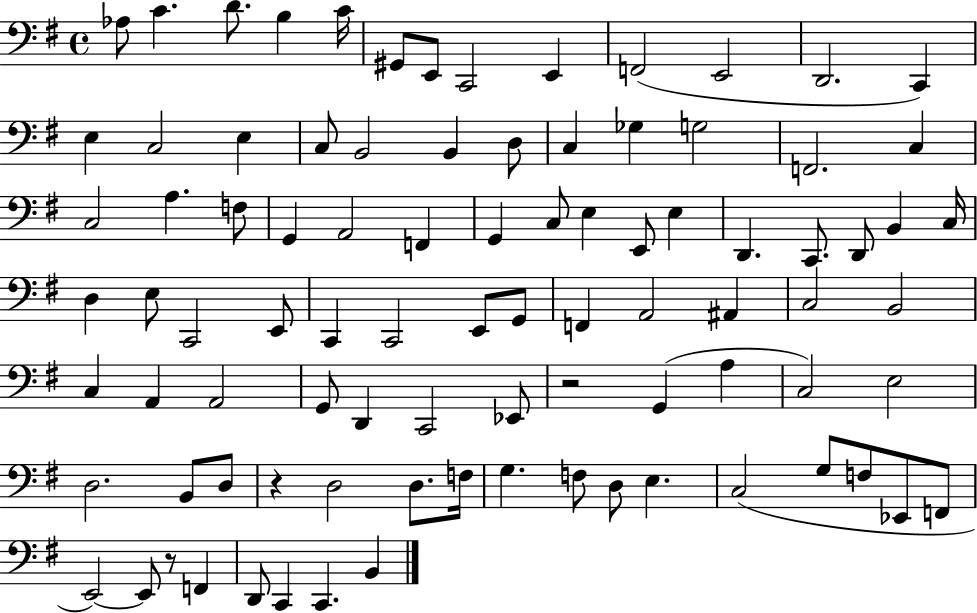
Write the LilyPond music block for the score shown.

{
  \clef bass
  \time 4/4
  \defaultTimeSignature
  \key g \major
  aes8 c'4. d'8. b4 c'16 | gis,8 e,8 c,2 e,4 | f,2( e,2 | d,2. c,4) | \break e4 c2 e4 | c8 b,2 b,4 d8 | c4 ges4 g2 | f,2. c4 | \break c2 a4. f8 | g,4 a,2 f,4 | g,4 c8 e4 e,8 e4 | d,4. c,8. d,8 b,4 c16 | \break d4 e8 c,2 e,8 | c,4 c,2 e,8 g,8 | f,4 a,2 ais,4 | c2 b,2 | \break c4 a,4 a,2 | g,8 d,4 c,2 ees,8 | r2 g,4( a4 | c2) e2 | \break d2. b,8 d8 | r4 d2 d8. f16 | g4. f8 d8 e4. | c2( g8 f8 ees,8 f,8 | \break e,2~) e,8 r8 f,4 | d,8 c,4 c,4. b,4 | \bar "|."
}